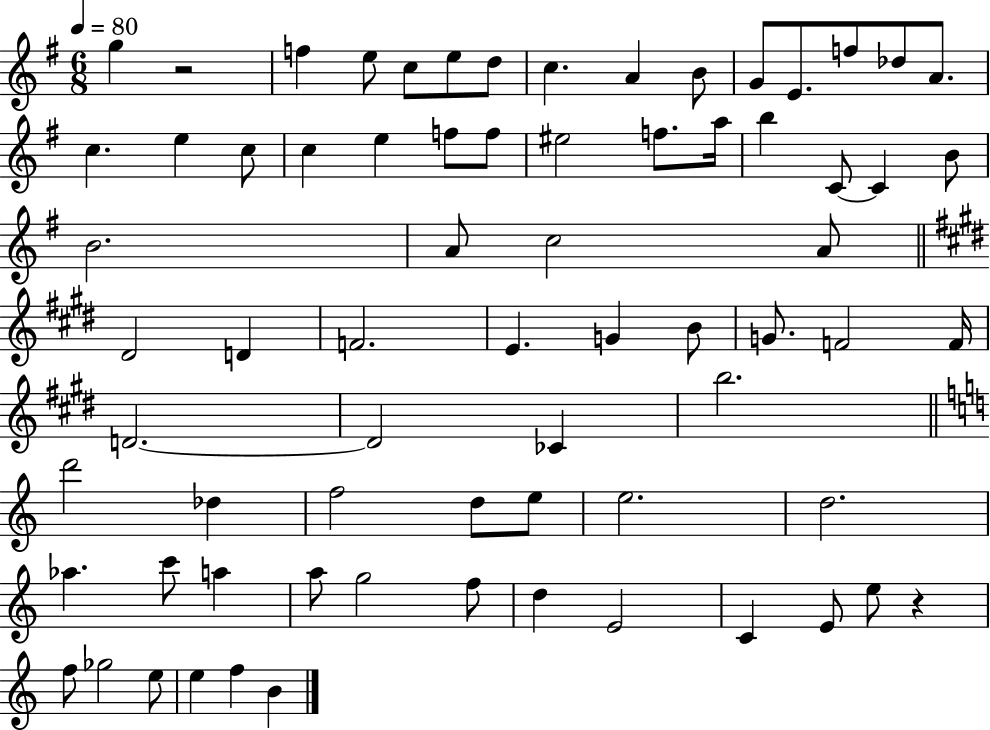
{
  \clef treble
  \numericTimeSignature
  \time 6/8
  \key g \major
  \tempo 4 = 80
  g''4 r2 | f''4 e''8 c''8 e''8 d''8 | c''4. a'4 b'8 | g'8 e'8. f''8 des''8 a'8. | \break c''4. e''4 c''8 | c''4 e''4 f''8 f''8 | eis''2 f''8. a''16 | b''4 c'8~ c'4 b'8 | \break b'2. | a'8 c''2 a'8 | \bar "||" \break \key e \major dis'2 d'4 | f'2. | e'4. g'4 b'8 | g'8. f'2 f'16 | \break d'2.~ | d'2 ces'4 | b''2. | \bar "||" \break \key c \major d'''2 des''4 | f''2 d''8 e''8 | e''2. | d''2. | \break aes''4. c'''8 a''4 | a''8 g''2 f''8 | d''4 e'2 | c'4 e'8 e''8 r4 | \break f''8 ges''2 e''8 | e''4 f''4 b'4 | \bar "|."
}